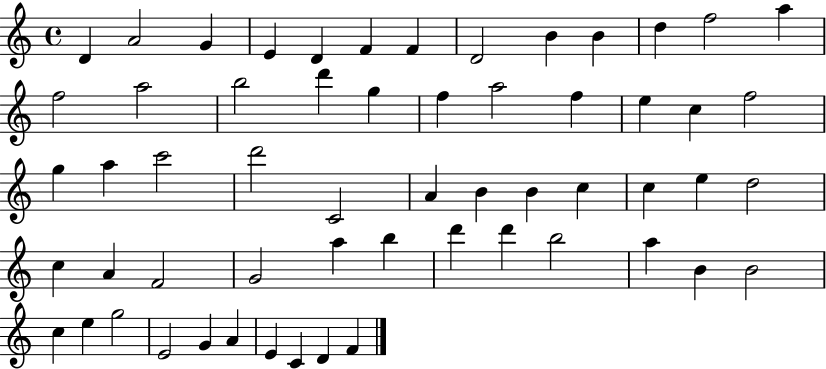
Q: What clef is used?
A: treble